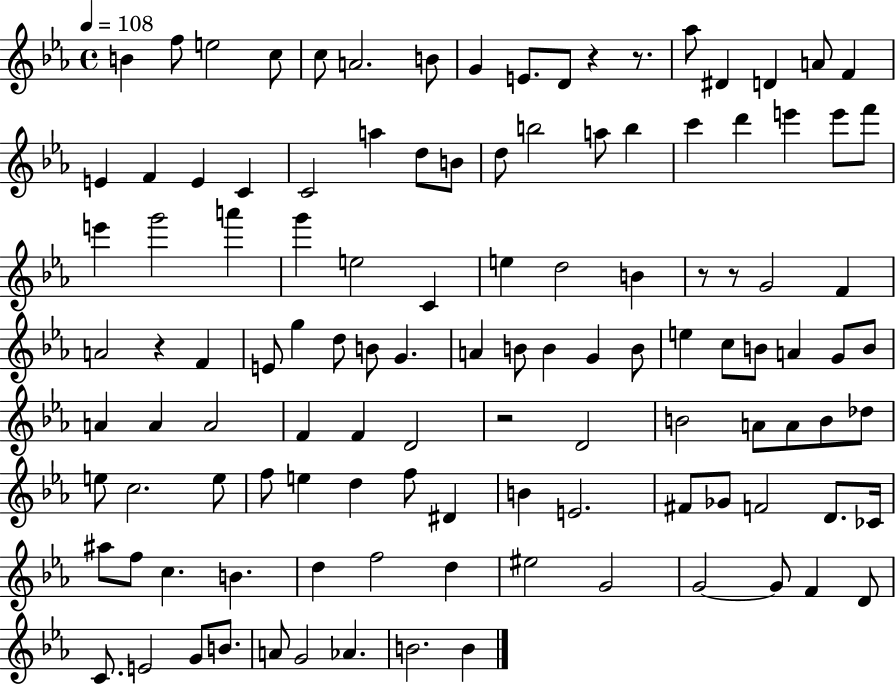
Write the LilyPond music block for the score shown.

{
  \clef treble
  \time 4/4
  \defaultTimeSignature
  \key ees \major
  \tempo 4 = 108
  b'4 f''8 e''2 c''8 | c''8 a'2. b'8 | g'4 e'8. d'8 r4 r8. | aes''8 dis'4 d'4 a'8 f'4 | \break e'4 f'4 e'4 c'4 | c'2 a''4 d''8 b'8 | d''8 b''2 a''8 b''4 | c'''4 d'''4 e'''4 e'''8 f'''8 | \break e'''4 g'''2 a'''4 | g'''4 e''2 c'4 | e''4 d''2 b'4 | r8 r8 g'2 f'4 | \break a'2 r4 f'4 | e'8 g''4 d''8 b'8 g'4. | a'4 b'8 b'4 g'4 b'8 | e''4 c''8 b'8 a'4 g'8 b'8 | \break a'4 a'4 a'2 | f'4 f'4 d'2 | r2 d'2 | b'2 a'8 a'8 b'8 des''8 | \break e''8 c''2. e''8 | f''8 e''4 d''4 f''8 dis'4 | b'4 e'2. | fis'8 ges'8 f'2 d'8. ces'16 | \break ais''8 f''8 c''4. b'4. | d''4 f''2 d''4 | eis''2 g'2 | g'2~ g'8 f'4 d'8 | \break c'8. e'2 g'8 b'8. | a'8 g'2 aes'4. | b'2. b'4 | \bar "|."
}